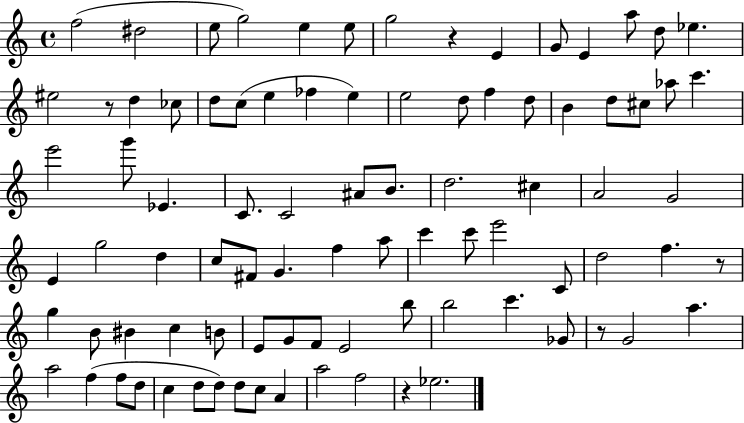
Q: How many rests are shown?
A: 5